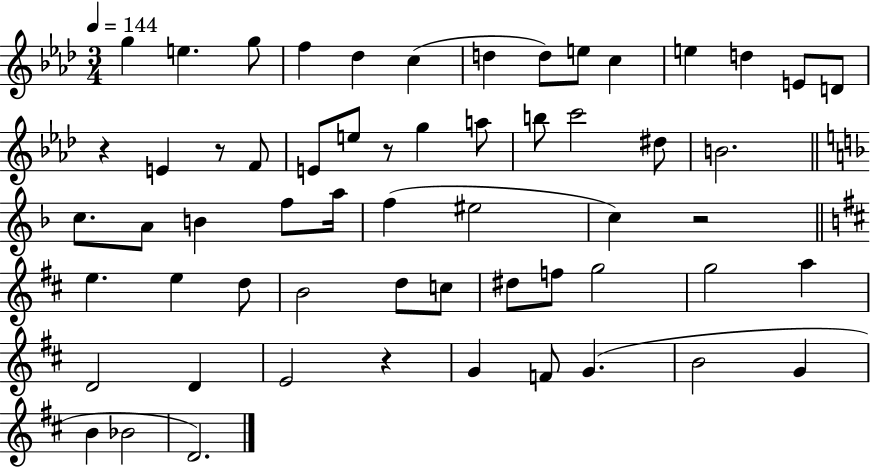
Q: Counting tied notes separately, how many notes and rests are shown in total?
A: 59